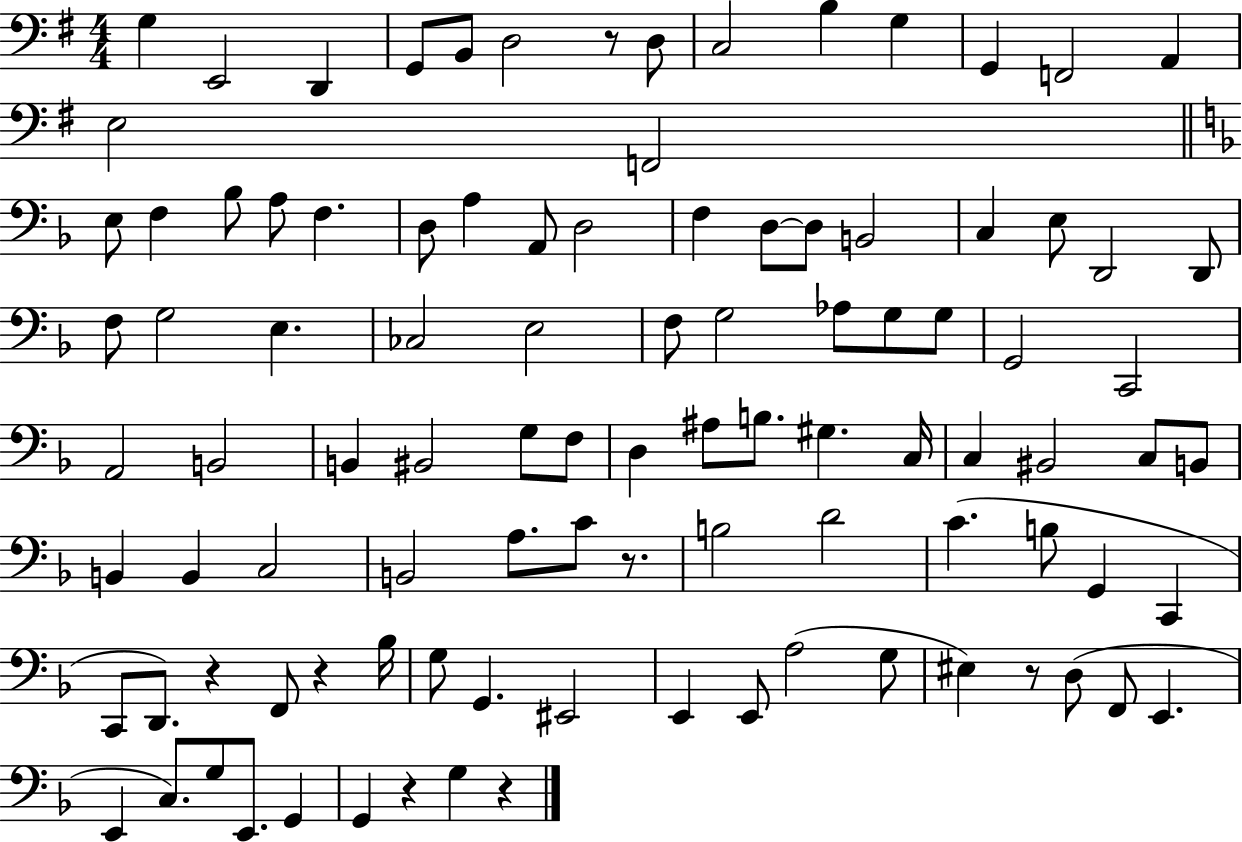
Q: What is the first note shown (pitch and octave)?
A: G3